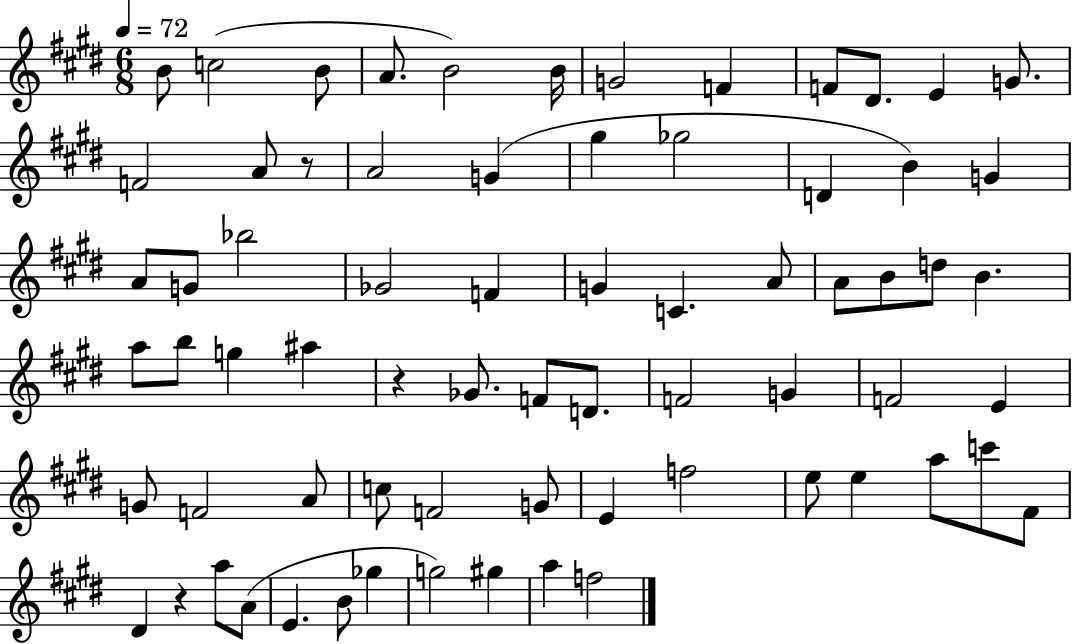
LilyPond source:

{
  \clef treble
  \numericTimeSignature
  \time 6/8
  \key e \major
  \tempo 4 = 72
  b'8 c''2( b'8 | a'8. b'2) b'16 | g'2 f'4 | f'8 dis'8. e'4 g'8. | \break f'2 a'8 r8 | a'2 g'4( | gis''4 ges''2 | d'4 b'4) g'4 | \break a'8 g'8 bes''2 | ges'2 f'4 | g'4 c'4. a'8 | a'8 b'8 d''8 b'4. | \break a''8 b''8 g''4 ais''4 | r4 ges'8. f'8 d'8. | f'2 g'4 | f'2 e'4 | \break g'8 f'2 a'8 | c''8 f'2 g'8 | e'4 f''2 | e''8 e''4 a''8 c'''8 fis'8 | \break dis'4 r4 a''8 a'8( | e'4. b'8 ges''4 | g''2) gis''4 | a''4 f''2 | \break \bar "|."
}